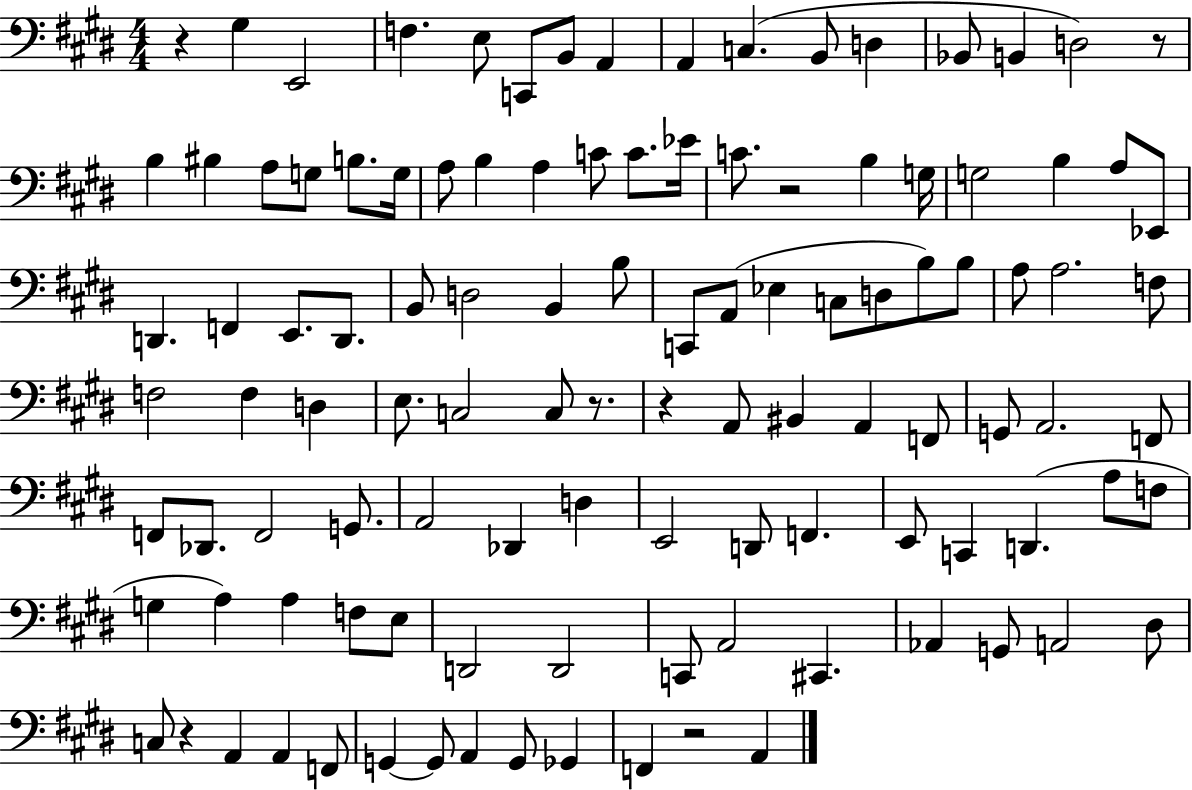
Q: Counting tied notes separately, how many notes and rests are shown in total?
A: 111